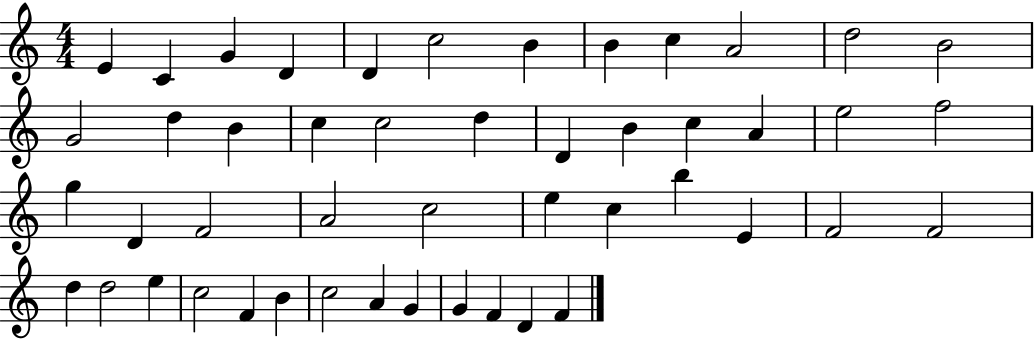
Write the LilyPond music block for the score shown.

{
  \clef treble
  \numericTimeSignature
  \time 4/4
  \key c \major
  e'4 c'4 g'4 d'4 | d'4 c''2 b'4 | b'4 c''4 a'2 | d''2 b'2 | \break g'2 d''4 b'4 | c''4 c''2 d''4 | d'4 b'4 c''4 a'4 | e''2 f''2 | \break g''4 d'4 f'2 | a'2 c''2 | e''4 c''4 b''4 e'4 | f'2 f'2 | \break d''4 d''2 e''4 | c''2 f'4 b'4 | c''2 a'4 g'4 | g'4 f'4 d'4 f'4 | \break \bar "|."
}